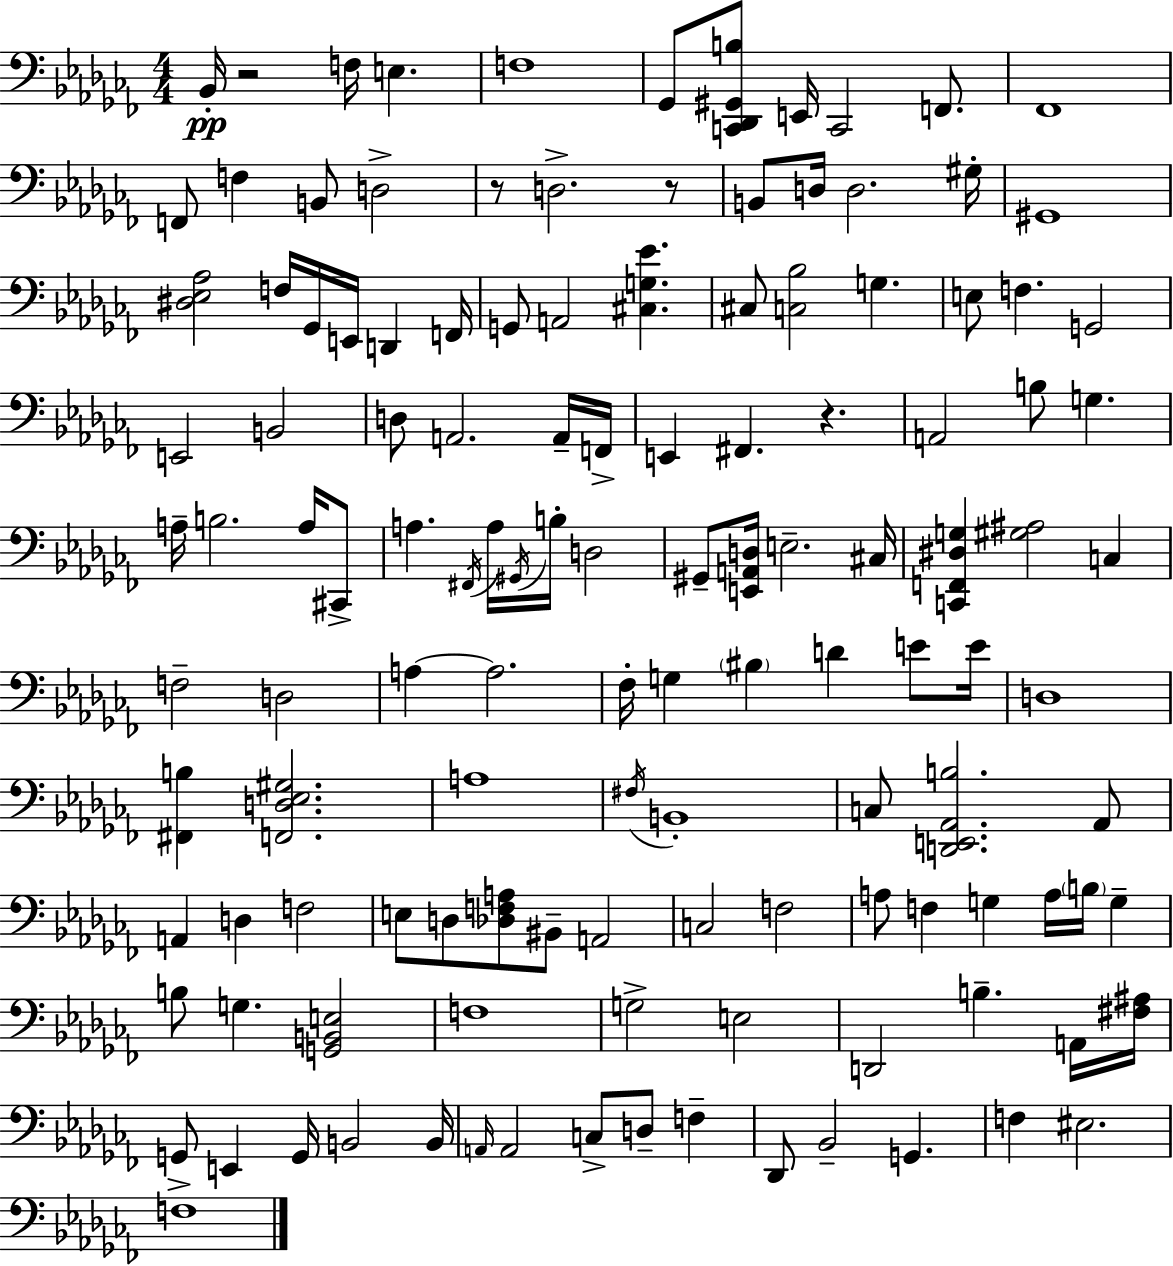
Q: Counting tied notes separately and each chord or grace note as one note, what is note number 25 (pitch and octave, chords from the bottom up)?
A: D2